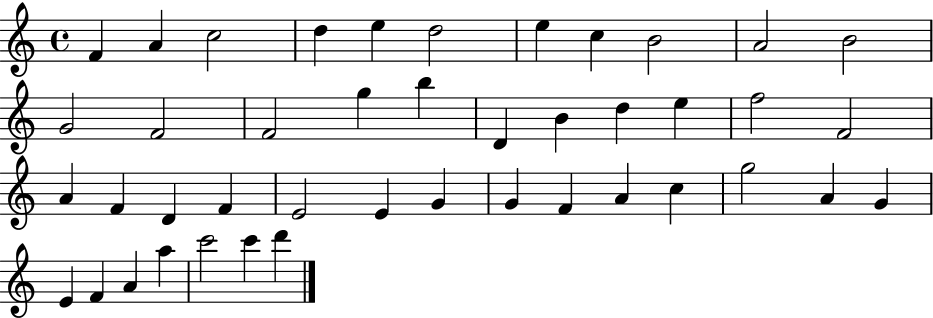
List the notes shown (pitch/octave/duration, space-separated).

F4/q A4/q C5/h D5/q E5/q D5/h E5/q C5/q B4/h A4/h B4/h G4/h F4/h F4/h G5/q B5/q D4/q B4/q D5/q E5/q F5/h F4/h A4/q F4/q D4/q F4/q E4/h E4/q G4/q G4/q F4/q A4/q C5/q G5/h A4/q G4/q E4/q F4/q A4/q A5/q C6/h C6/q D6/q